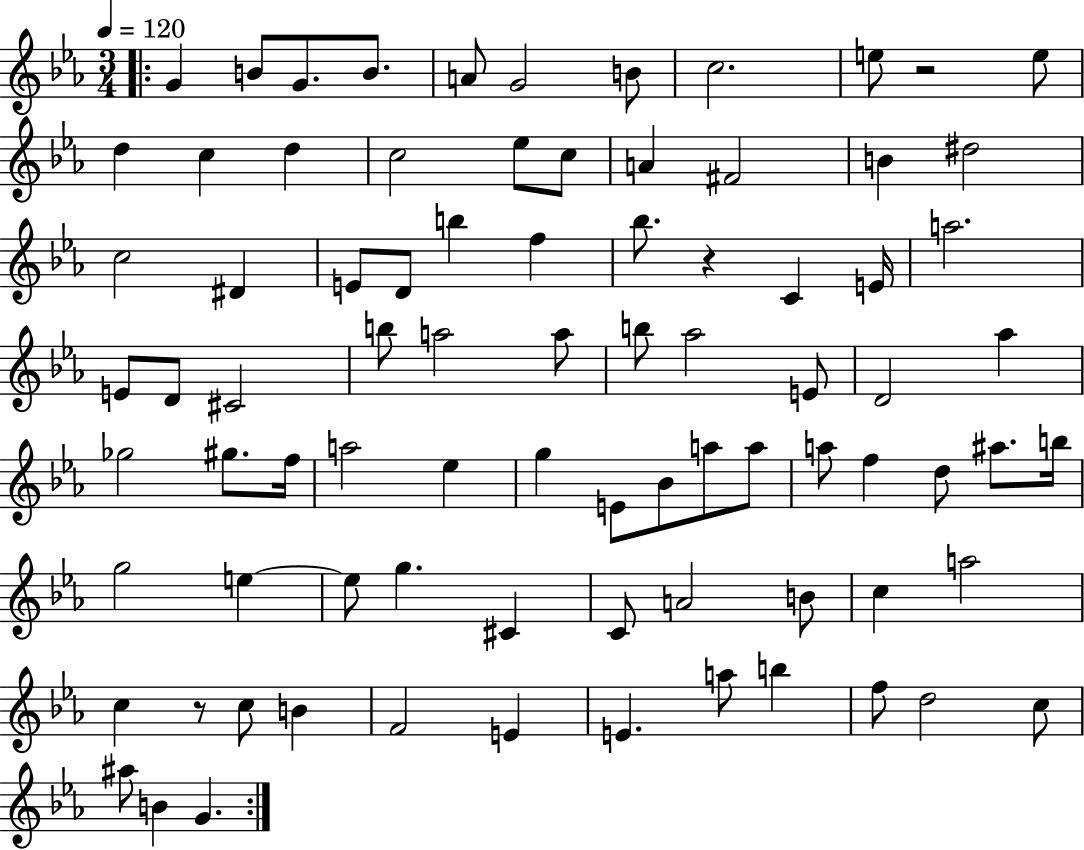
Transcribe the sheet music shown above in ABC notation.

X:1
T:
M:3/4
L:1/8
Q:1/4=120
K:Eb
|: G2 =B G3/2 =B3/2 | =A G4 =B | c6 | =e z4 =e |
d2 c2 d2 | c4 e c | =A2 ^F4 | =B2 ^d4 |
c4 ^D2 | =E D =b2 f2 | b3/2 z2 C2 =E/2 | =a6 |
=E D ^C4 | =b =a4 =a | =b a4 =E | D4 a2 |
_g4 ^g3/2 f/2 | =a4 e2 | g2 =E B =a =a | =a f2 d ^a3/2 =b/2 |
g4 =e2- | =e g3 ^C2 | C =A4 =B | c2 =a4 |
c2 z c =B2 | F4 =E2 | =E3 =a =b2 | f d4 c |
^a =B2 G3 :|